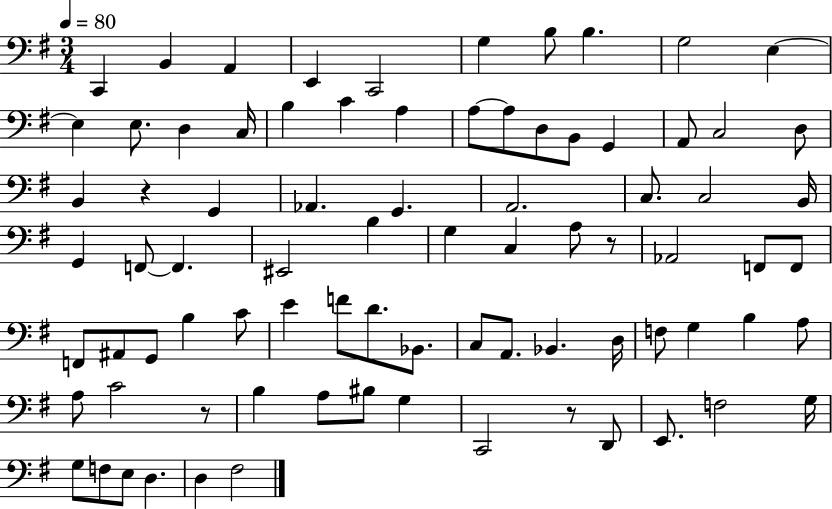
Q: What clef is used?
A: bass